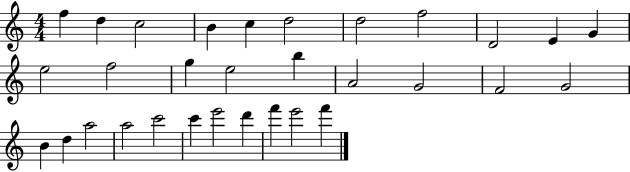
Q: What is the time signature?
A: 4/4